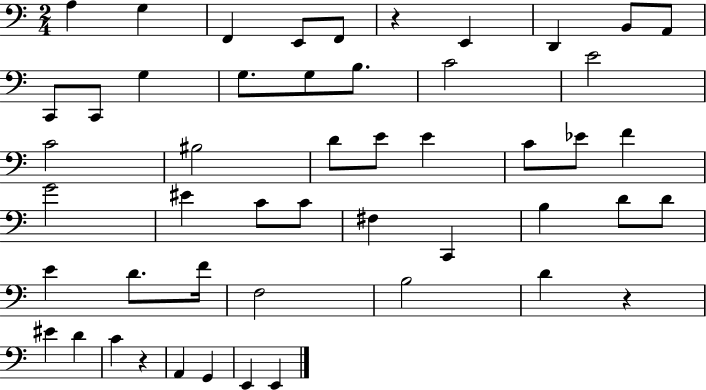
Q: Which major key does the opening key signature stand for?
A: C major